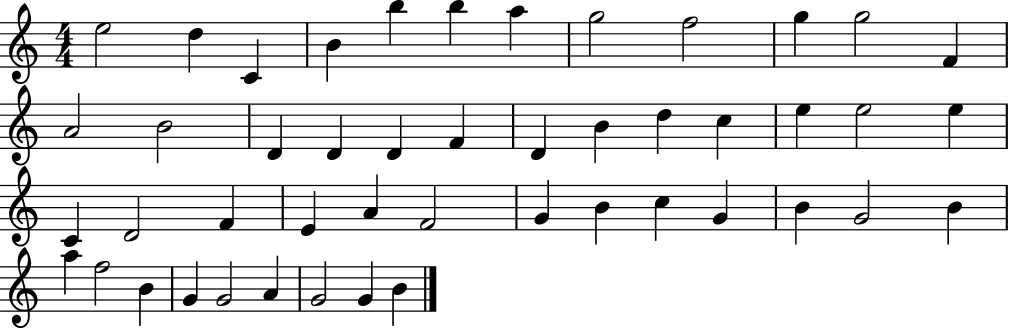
{
  \clef treble
  \numericTimeSignature
  \time 4/4
  \key c \major
  e''2 d''4 c'4 | b'4 b''4 b''4 a''4 | g''2 f''2 | g''4 g''2 f'4 | \break a'2 b'2 | d'4 d'4 d'4 f'4 | d'4 b'4 d''4 c''4 | e''4 e''2 e''4 | \break c'4 d'2 f'4 | e'4 a'4 f'2 | g'4 b'4 c''4 g'4 | b'4 g'2 b'4 | \break a''4 f''2 b'4 | g'4 g'2 a'4 | g'2 g'4 b'4 | \bar "|."
}